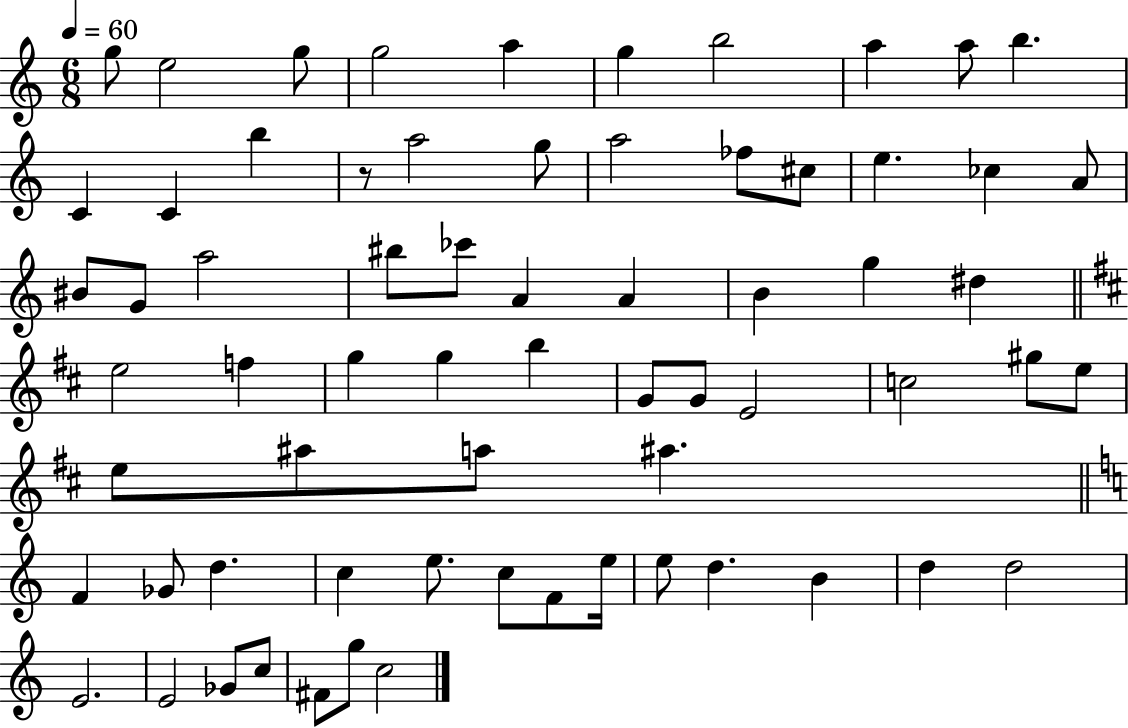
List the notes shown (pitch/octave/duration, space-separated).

G5/e E5/h G5/e G5/h A5/q G5/q B5/h A5/q A5/e B5/q. C4/q C4/q B5/q R/e A5/h G5/e A5/h Fb5/e C#5/e E5/q. Cb5/q A4/e B#4/e G4/e A5/h B#5/e Cb6/e A4/q A4/q B4/q G5/q D#5/q E5/h F5/q G5/q G5/q B5/q G4/e G4/e E4/h C5/h G#5/e E5/e E5/e A#5/e A5/e A#5/q. F4/q Gb4/e D5/q. C5/q E5/e. C5/e F4/e E5/s E5/e D5/q. B4/q D5/q D5/h E4/h. E4/h Gb4/e C5/e F#4/e G5/e C5/h